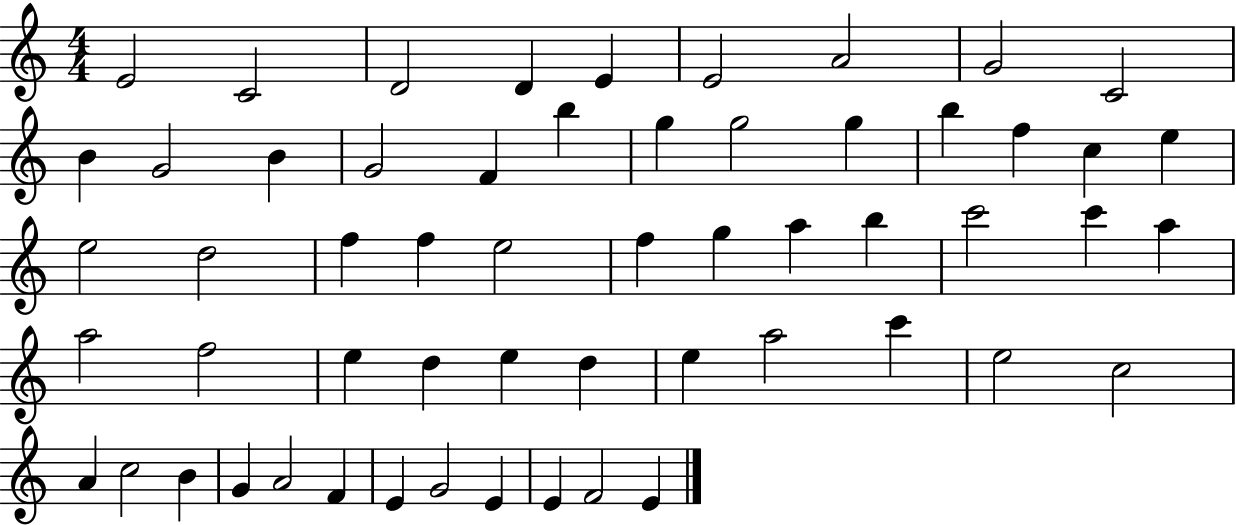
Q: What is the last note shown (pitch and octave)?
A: E4